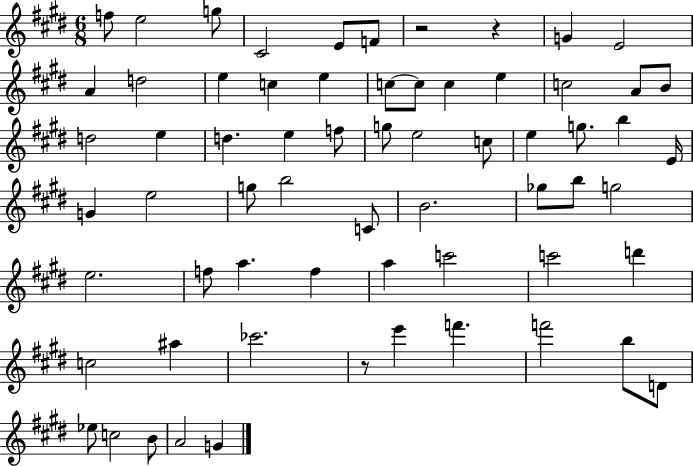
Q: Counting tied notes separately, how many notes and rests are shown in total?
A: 65